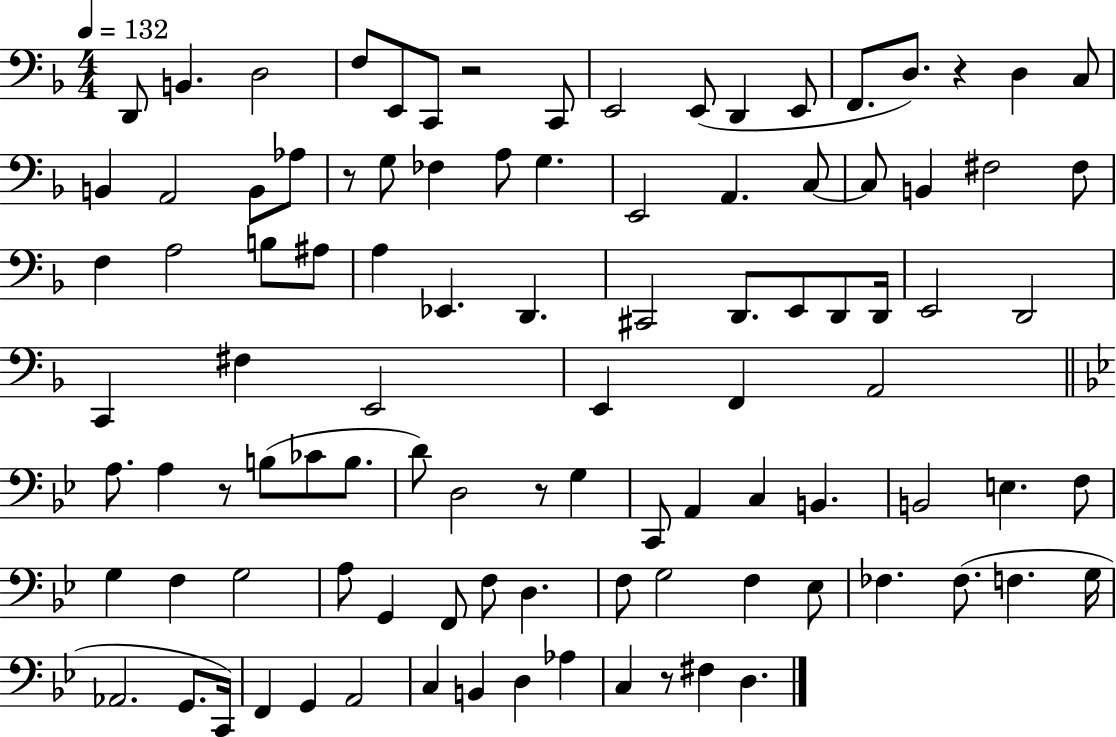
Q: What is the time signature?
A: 4/4